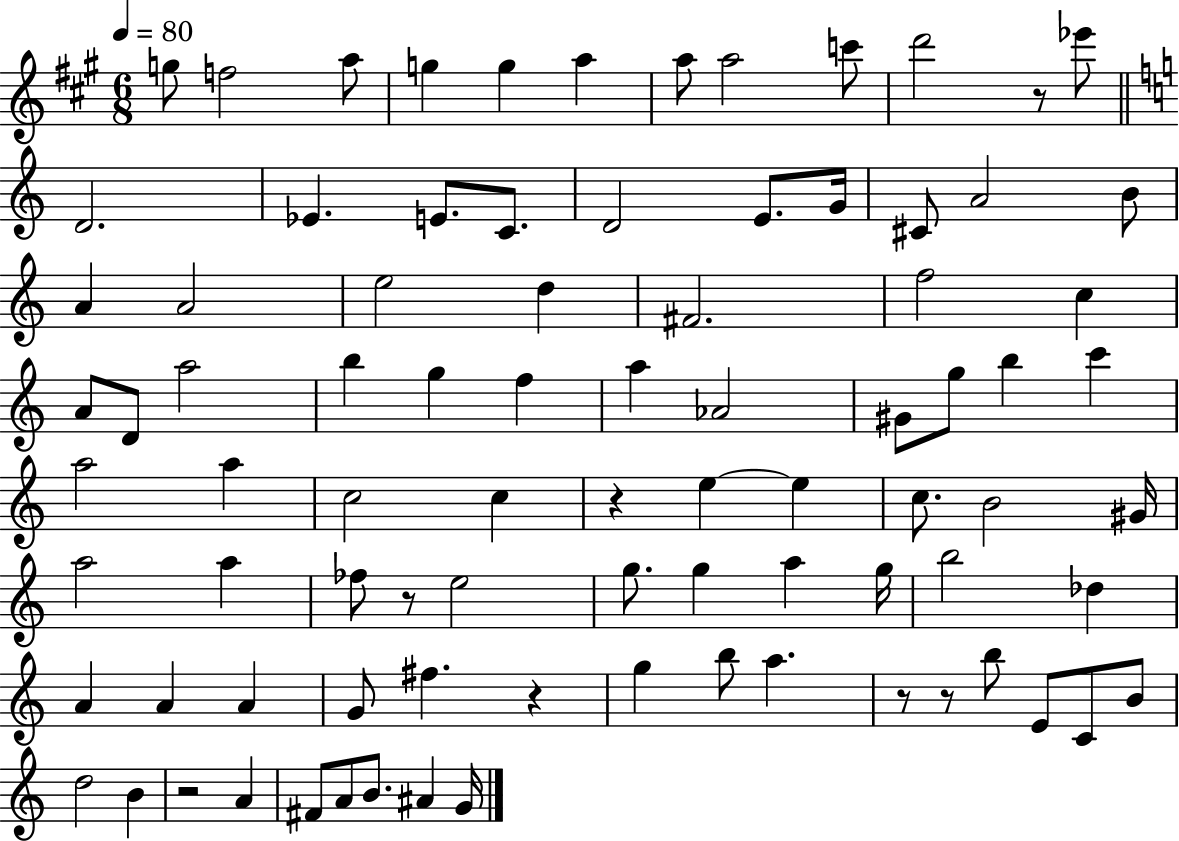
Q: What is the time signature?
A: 6/8